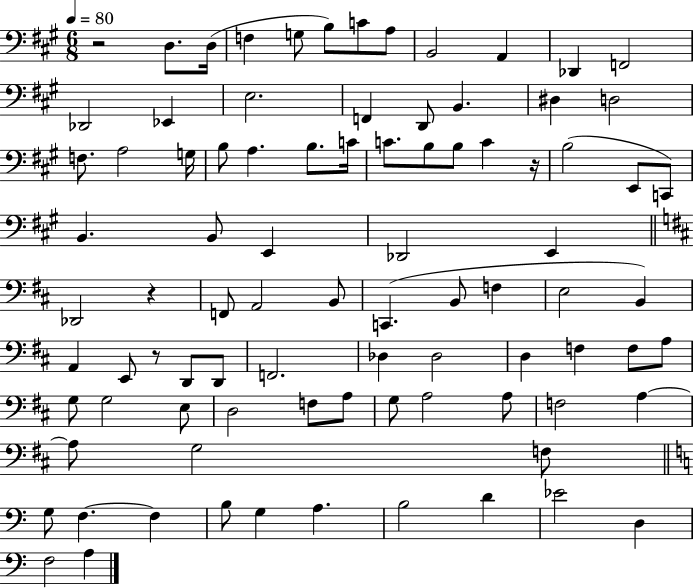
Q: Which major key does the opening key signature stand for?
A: A major